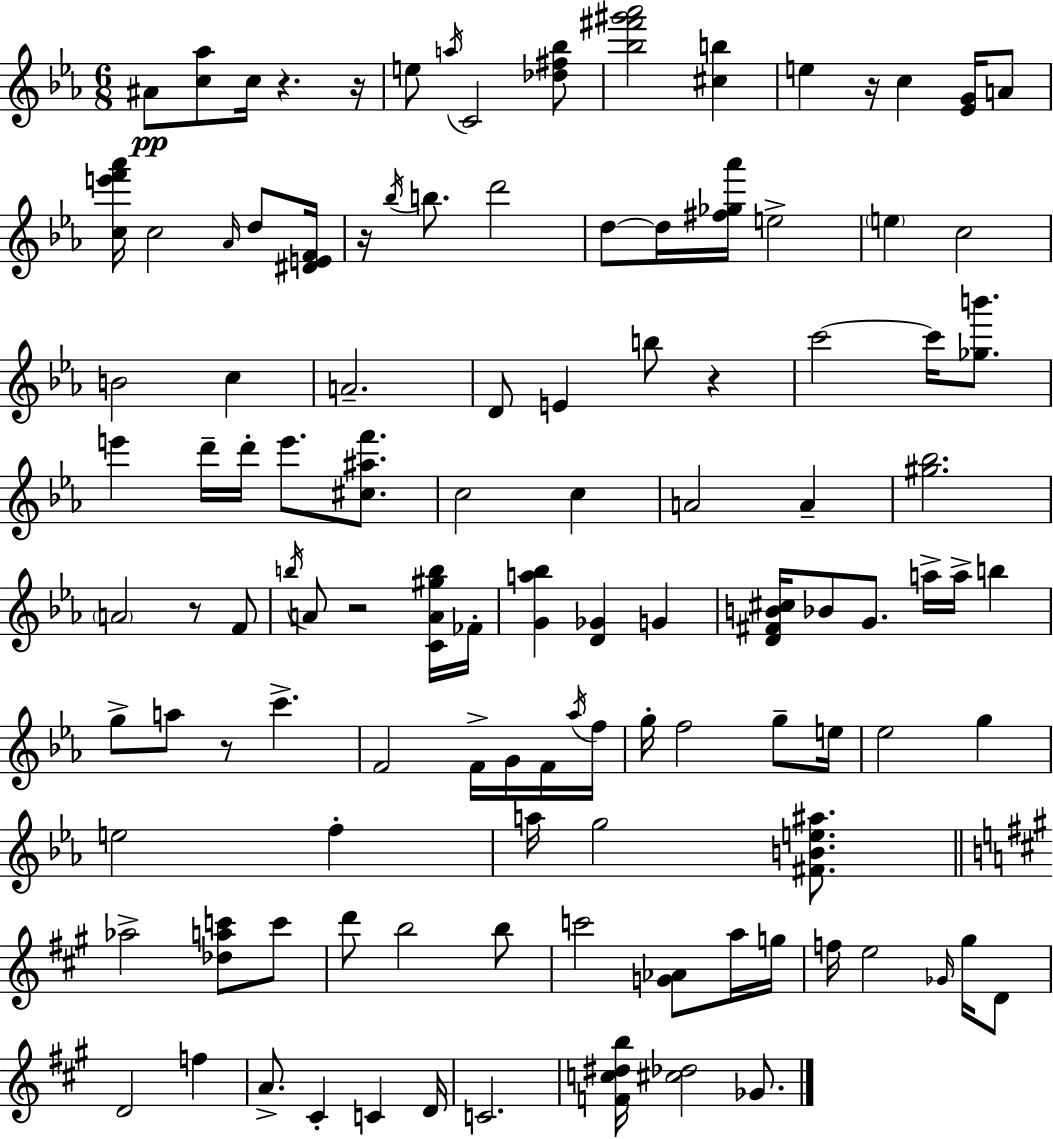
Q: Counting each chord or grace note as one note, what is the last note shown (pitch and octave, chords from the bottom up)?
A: Gb4